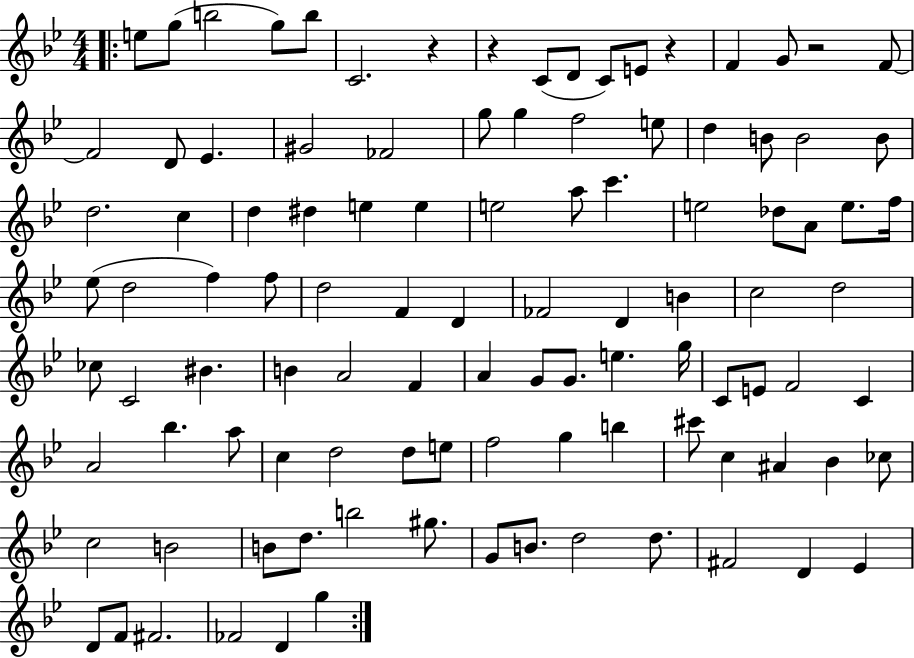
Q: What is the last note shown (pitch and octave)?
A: G5